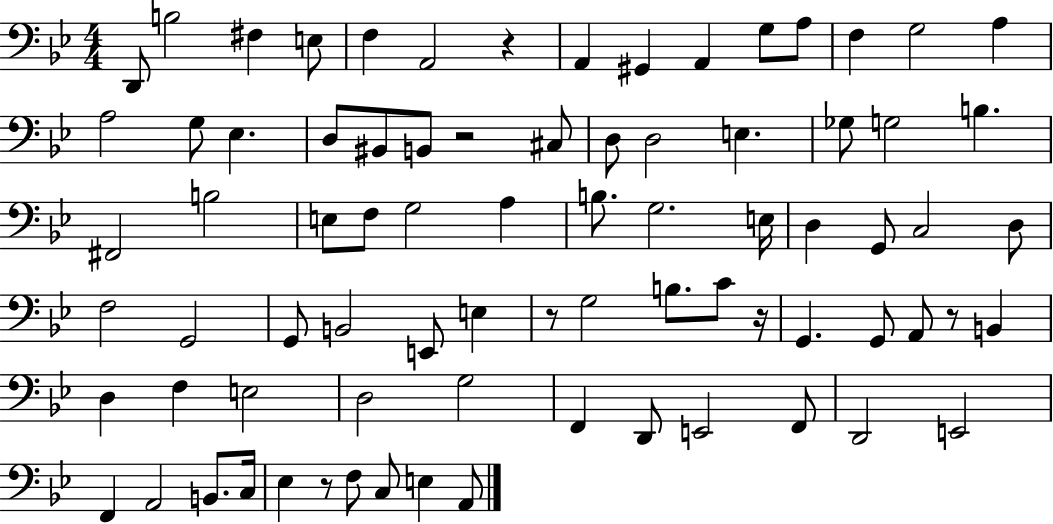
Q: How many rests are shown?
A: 6